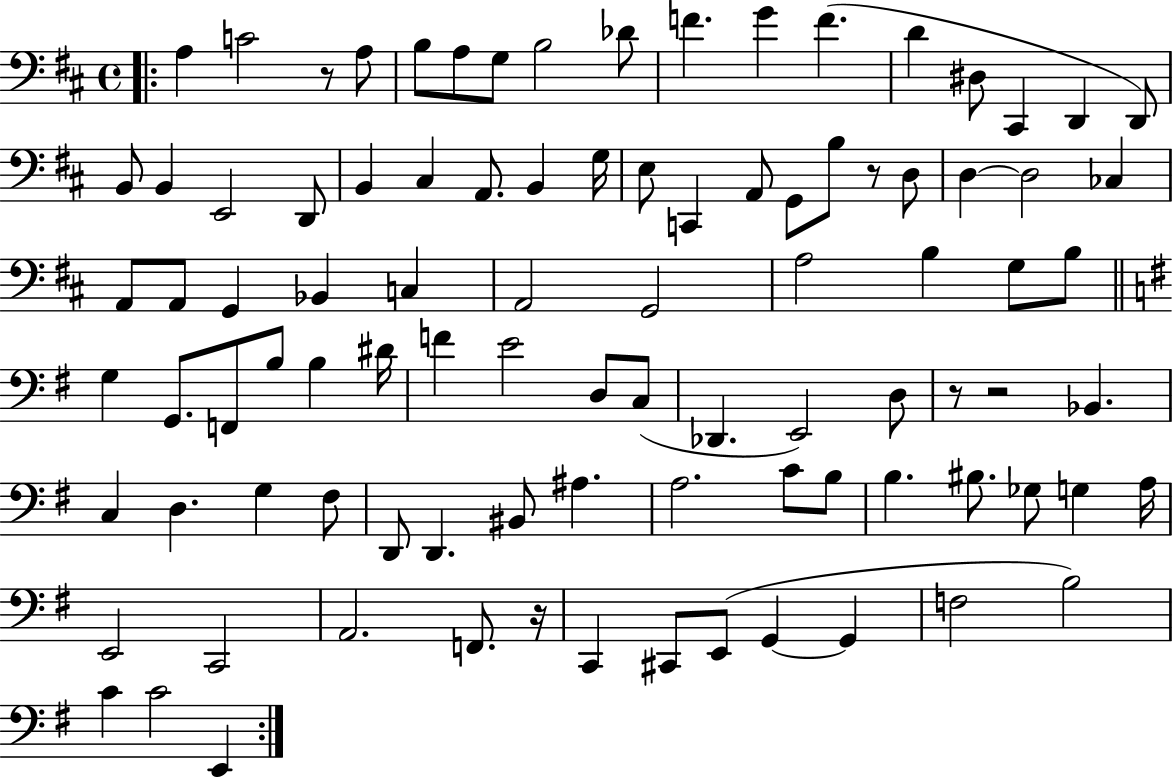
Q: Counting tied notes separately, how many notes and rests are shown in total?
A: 94